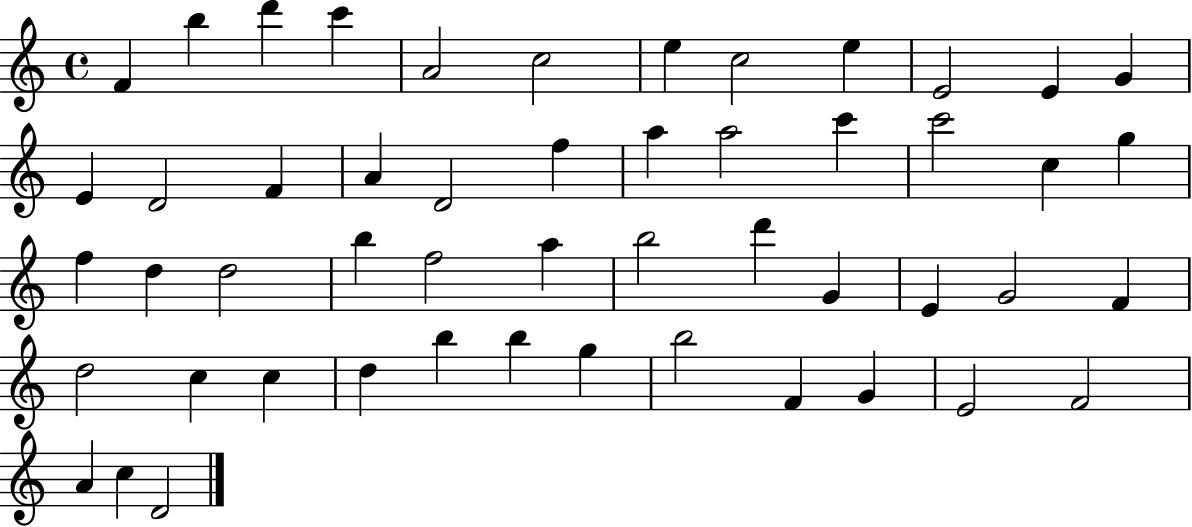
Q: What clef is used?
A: treble